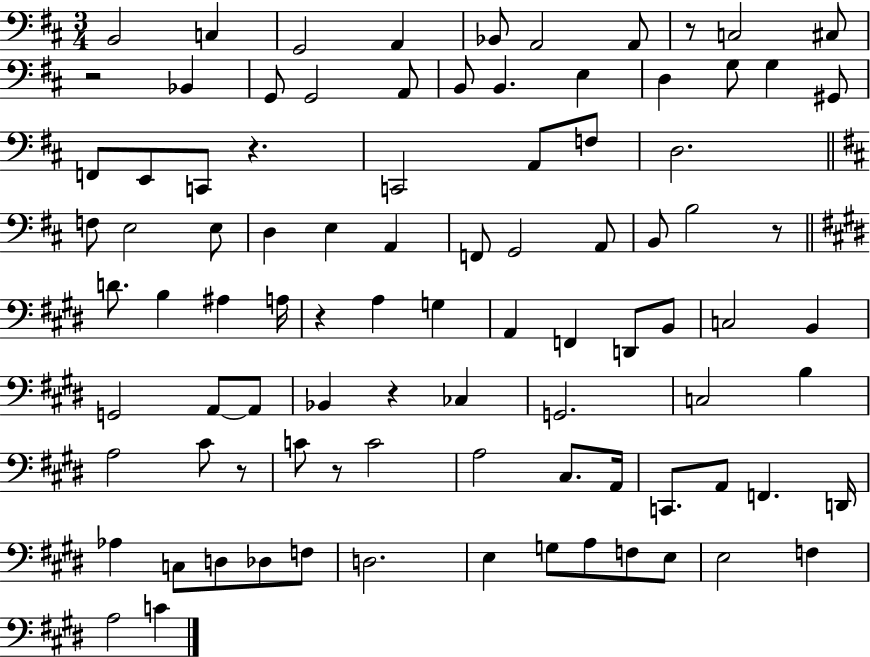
{
  \clef bass
  \numericTimeSignature
  \time 3/4
  \key d \major
  b,2 c4 | g,2 a,4 | bes,8 a,2 a,8 | r8 c2 cis8 | \break r2 bes,4 | g,8 g,2 a,8 | b,8 b,4. e4 | d4 g8 g4 gis,8 | \break f,8 e,8 c,8 r4. | c,2 a,8 f8 | d2. | \bar "||" \break \key d \major f8 e2 e8 | d4 e4 a,4 | f,8 g,2 a,8 | b,8 b2 r8 | \break \bar "||" \break \key e \major d'8. b4 ais4 a16 | r4 a4 g4 | a,4 f,4 d,8 b,8 | c2 b,4 | \break g,2 a,8~ a,8 | bes,4 r4 ces4 | g,2. | c2 b4 | \break a2 cis'8 r8 | c'8 r8 c'2 | a2 cis8. a,16 | c,8. a,8 f,4. d,16 | \break aes4 c8 d8 des8 f8 | d2. | e4 g8 a8 f8 e8 | e2 f4 | \break a2 c'4 | \bar "|."
}